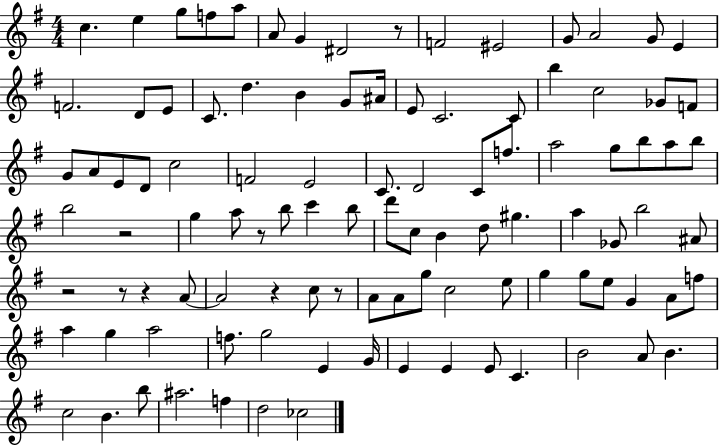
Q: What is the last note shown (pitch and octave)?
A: Cb5